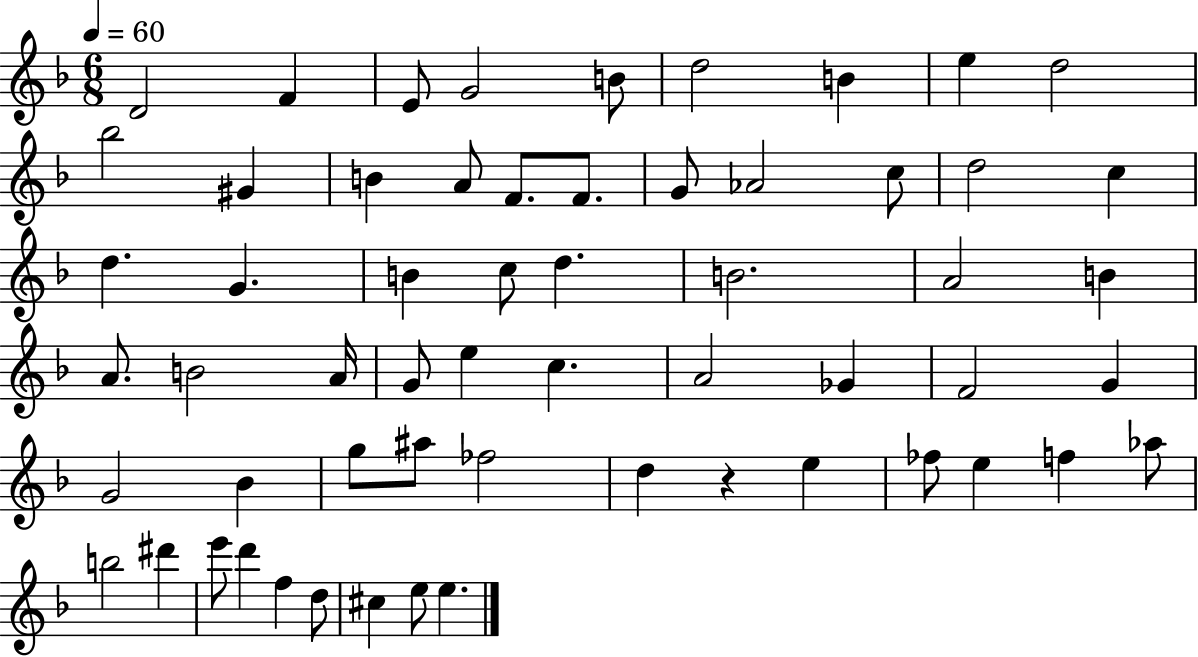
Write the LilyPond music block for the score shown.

{
  \clef treble
  \numericTimeSignature
  \time 6/8
  \key f \major
  \tempo 4 = 60
  d'2 f'4 | e'8 g'2 b'8 | d''2 b'4 | e''4 d''2 | \break bes''2 gis'4 | b'4 a'8 f'8. f'8. | g'8 aes'2 c''8 | d''2 c''4 | \break d''4. g'4. | b'4 c''8 d''4. | b'2. | a'2 b'4 | \break a'8. b'2 a'16 | g'8 e''4 c''4. | a'2 ges'4 | f'2 g'4 | \break g'2 bes'4 | g''8 ais''8 fes''2 | d''4 r4 e''4 | fes''8 e''4 f''4 aes''8 | \break b''2 dis'''4 | e'''8 d'''4 f''4 d''8 | cis''4 e''8 e''4. | \bar "|."
}